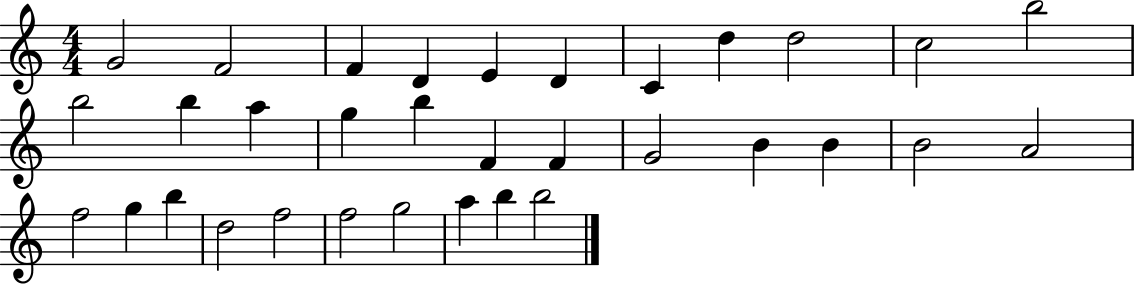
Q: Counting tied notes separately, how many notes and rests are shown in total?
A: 33